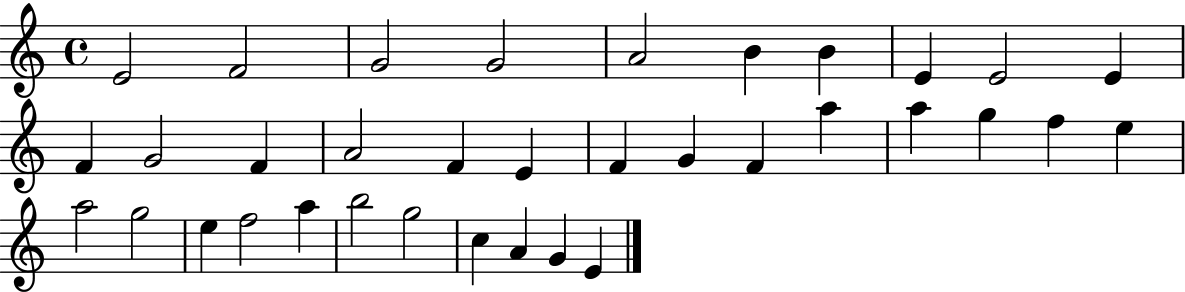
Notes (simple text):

E4/h F4/h G4/h G4/h A4/h B4/q B4/q E4/q E4/h E4/q F4/q G4/h F4/q A4/h F4/q E4/q F4/q G4/q F4/q A5/q A5/q G5/q F5/q E5/q A5/h G5/h E5/q F5/h A5/q B5/h G5/h C5/q A4/q G4/q E4/q